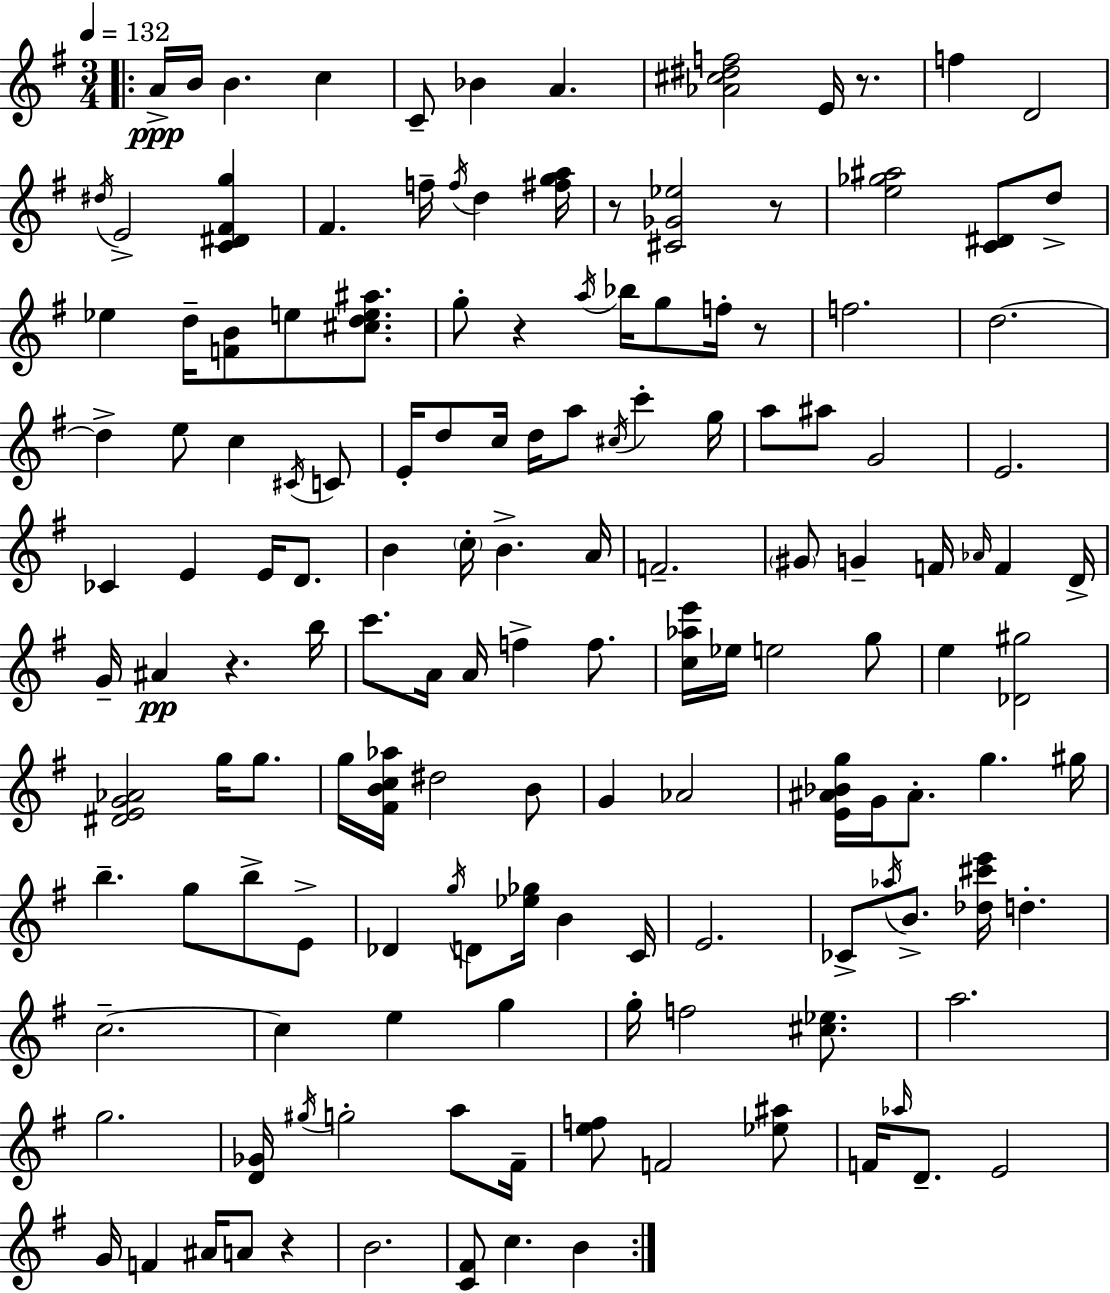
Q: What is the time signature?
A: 3/4